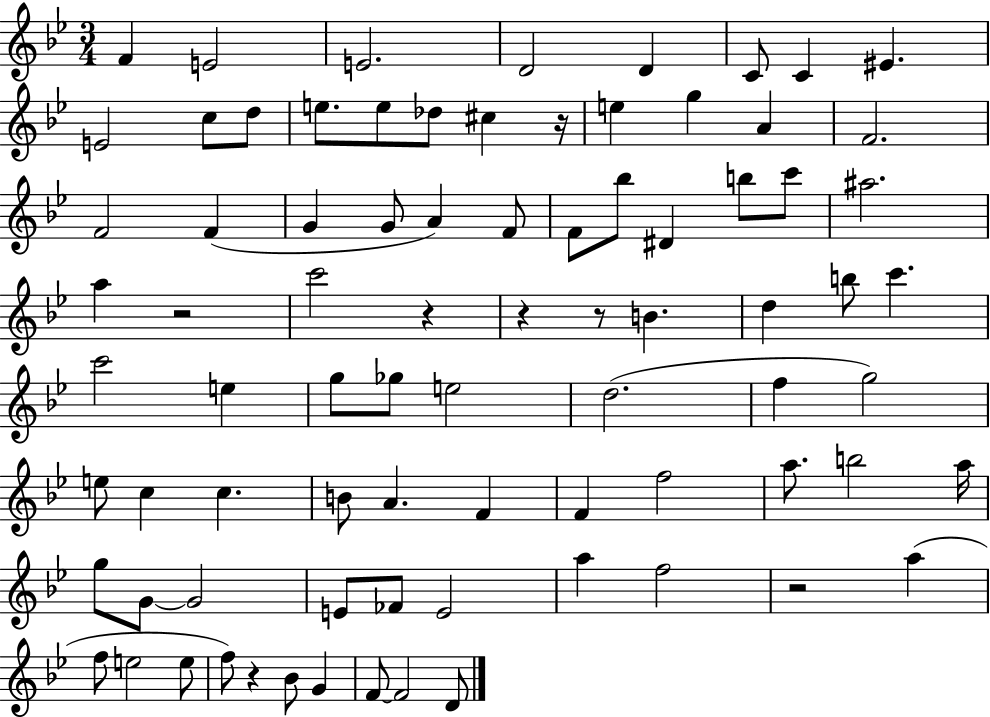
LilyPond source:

{
  \clef treble
  \numericTimeSignature
  \time 3/4
  \key bes \major
  f'4 e'2 | e'2. | d'2 d'4 | c'8 c'4 eis'4. | \break e'2 c''8 d''8 | e''8. e''8 des''8 cis''4 r16 | e''4 g''4 a'4 | f'2. | \break f'2 f'4( | g'4 g'8 a'4) f'8 | f'8 bes''8 dis'4 b''8 c'''8 | ais''2. | \break a''4 r2 | c'''2 r4 | r4 r8 b'4. | d''4 b''8 c'''4. | \break c'''2 e''4 | g''8 ges''8 e''2 | d''2.( | f''4 g''2) | \break e''8 c''4 c''4. | b'8 a'4. f'4 | f'4 f''2 | a''8. b''2 a''16 | \break g''8 g'8~ g'2 | e'8 fes'8 e'2 | a''4 f''2 | r2 a''4( | \break f''8 e''2 e''8 | f''8) r4 bes'8 g'4 | f'8~ f'2 d'8 | \bar "|."
}